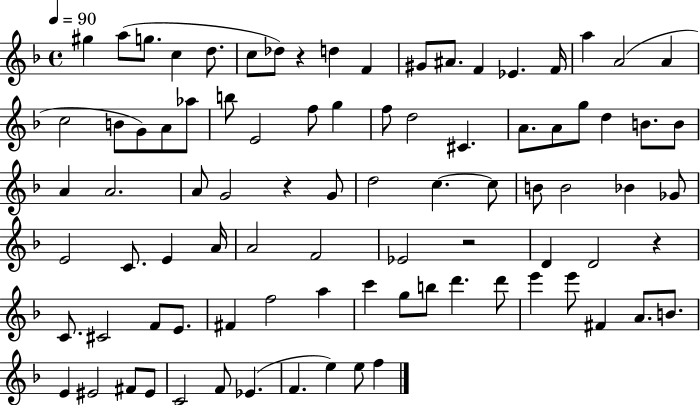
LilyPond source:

{
  \clef treble
  \time 4/4
  \defaultTimeSignature
  \key f \major
  \tempo 4 = 90
  gis''4 a''8( g''8. c''4 d''8. | c''8 des''8) r4 d''4 f'4 | gis'8 ais'8. f'4 ees'4. f'16 | a''4 a'2( a'4 | \break c''2 b'8 g'8) a'8 aes''8 | b''8 e'2 f''8 g''4 | f''8 d''2 cis'4. | a'8. a'8 g''8 d''4 b'8. b'8 | \break a'4 a'2. | a'8 g'2 r4 g'8 | d''2 c''4.~ c''8 | b'8 b'2 bes'4 ges'8 | \break e'2 c'8. e'4 a'16 | a'2 f'2 | ees'2 r2 | d'4 d'2 r4 | \break c'8. cis'2 f'8 e'8. | fis'4 f''2 a''4 | c'''4 g''8 b''8 d'''4. d'''8 | e'''4 e'''8 fis'4 a'8. b'8. | \break e'4 eis'2 fis'8 eis'8 | c'2 f'8 ees'4.( | f'4. e''4) e''8 f''4 | \bar "|."
}